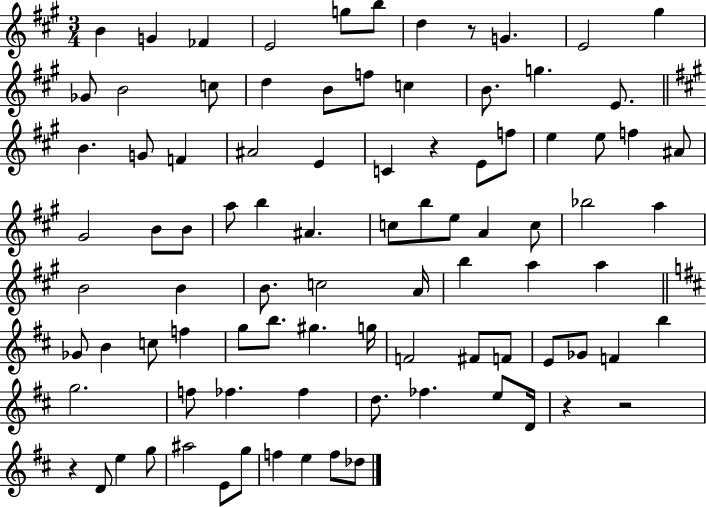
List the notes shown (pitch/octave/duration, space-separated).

B4/q G4/q Fb4/q E4/h G5/e B5/e D5/q R/e G4/q. E4/h G#5/q Gb4/e B4/h C5/e D5/q B4/e F5/e C5/q B4/e. G5/q. E4/e. B4/q. G4/e F4/q A#4/h E4/q C4/q R/q E4/e F5/e E5/q E5/e F5/q A#4/e G#4/h B4/e B4/e A5/e B5/q A#4/q. C5/e B5/e E5/e A4/q C5/e Bb5/h A5/q B4/h B4/q B4/e. C5/h A4/s B5/q A5/q A5/q Gb4/e B4/q C5/e F5/q G5/e B5/e. G#5/q. G5/s F4/h F#4/e F4/e E4/e Gb4/e F4/q B5/q G5/h. F5/e Fb5/q. Fb5/q D5/e. Fb5/q. E5/e D4/s R/q R/h R/q D4/e E5/q G5/e A#5/h E4/e G5/e F5/q E5/q F5/e Db5/e